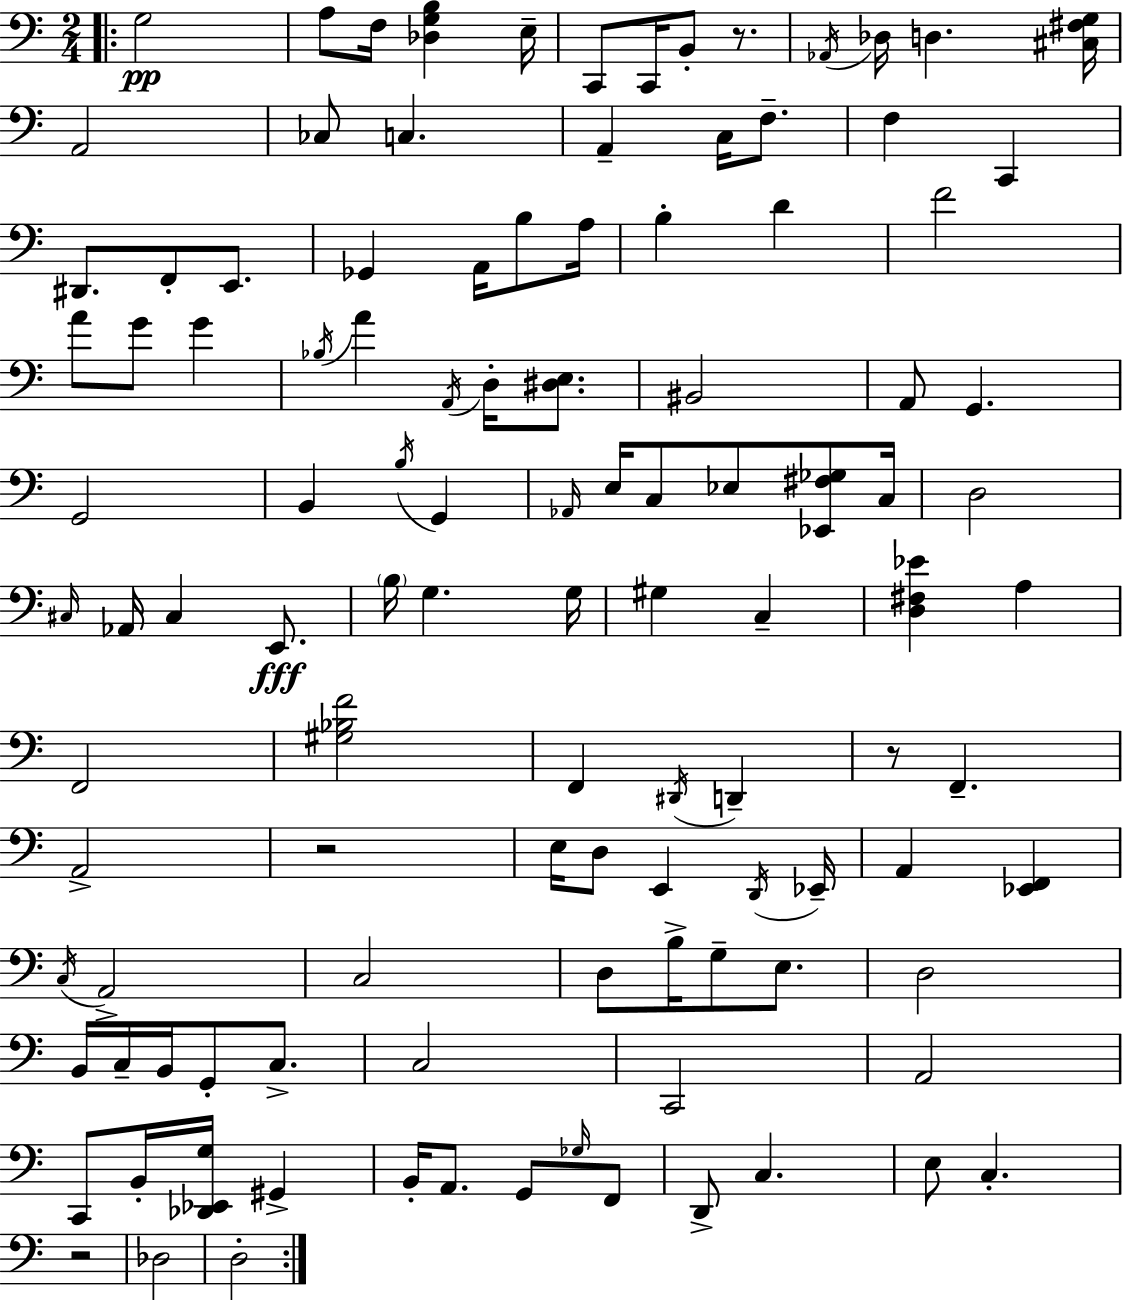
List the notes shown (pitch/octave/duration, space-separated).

G3/h A3/e F3/s [Db3,G3,B3]/q E3/s C2/e C2/s B2/e R/e. {Ab2/s} Db3/s D3/q. [C#3,F#3,G3]/s A2/h Cb3/e C3/q. A2/q C3/s F3/e. F3/q C2/q D#2/e. F2/e E2/e. Gb2/q A2/s B3/e A3/s B3/q D4/q F4/h A4/e G4/e G4/q {Bb3/s} A4/q {A2/s} D3/s [D#3,E3]/e. B#2/h A2/e G2/q. G2/h B2/q {B3/s} G2/q {Ab2/s} E3/s C3/e Eb3/e [Eb2,F#3,Gb3]/e C3/s D3/h {C#3/s} Ab2/s C#3/q E2/e. B3/s G3/q. G3/s G#3/q C3/q [D3,F#3,Eb4]/q A3/q F2/h [G#3,Bb3,F4]/h F2/q {D#2/s} D2/q R/e F2/q. A2/h R/h E3/s D3/e E2/q {D2/s} Eb2/s A2/q [Eb2,F2]/q {C3/s} A2/h C3/h D3/e B3/s G3/e E3/e. D3/h B2/s C3/s B2/s G2/e C3/e. C3/h C2/h A2/h C2/e B2/s [Db2,Eb2,G3]/s G#2/q B2/s A2/e. G2/e {Gb3/s} F2/e D2/e C3/q. E3/e C3/q. R/h Db3/h D3/h